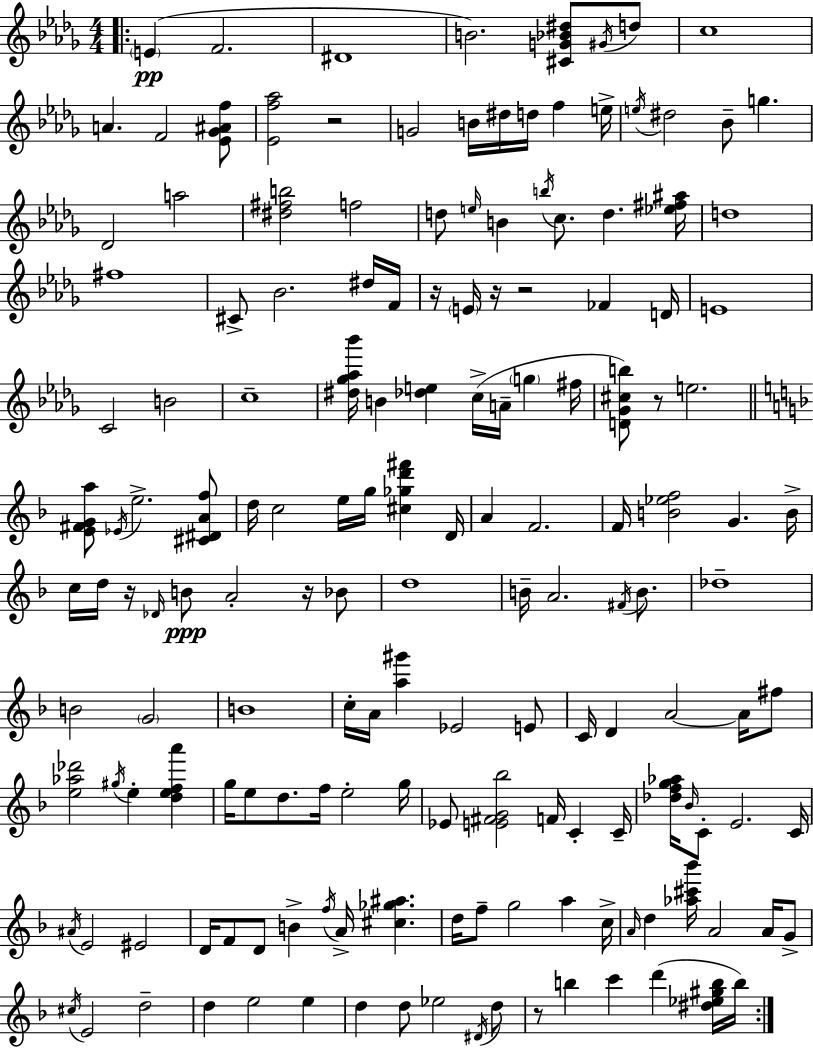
X:1
T:
M:4/4
L:1/8
K:Bbm
|: (!pp!=E2 F6 | ^D8 | =B6) [^C=G_B^d] {/^G/2} =d | c8 |
=A3 F4 [EG^Af] | [Efa]4 z4 | =G4 =B/2 ^d/2 =d/2 f2 !accent!=e/2 | {/=e/2} ^d4 !tenuto!B =g3 |
D4 =a4 | [^d^f=b]4 =f4 | =d {=e/2} =B2 {/=b/2} c3/2 =d3 [_e^f^a]/2 | =d8 |
^f8 | !accent!^C B6 ^d/2 F/2 | z/2 =E/2 z/2 z4 _F2 =D/2 | =E8 |
C4 =B4 | !tenuto!c8 | [^dgab']/2 =B2 [_d=e]2 (!accent!c/2 !tenuto!=A/2 =g2 ^f/2 | [=DG^c=b]) z =e6 ||
K:F
[E^FGa] {/_E/2} !accent!=e6 [^C^DA=f] | d/2 c4 e/2 g/2 [^c_gd'^f']2 D/2 | A2 F6 | F/2 [=B_ef]4 G3 !accent!=B/2 |
c/2 d/2 z/2 {_D/2} !ppp!=B .A4 z/2 _B | d8 | !tenuto!=B/2 A6 {/^F/2} =B3/2 | !tenuto!_d8 |
=B4 G4 | =B8 | .c/2 A/2 [a^g']2 _E4 =E | C/2 D2 A4- A/2 ^f |
[e_a_d']4 {/^g/2} .e2 [=def=a']2 | g/2 e d3/2 f/2 .e4 g/2 | _E [=E^FGb]4 =F/2 .C2 !tenuto!C/2 | [_dfg_a]/2 {B/2} .C E6 C/2 |
{/^A/2} E4 ^E4 | D/2 F D !accent!=B2 {/f/2} !accent!A/2 [^c_g^a]3 | d/2 !tenuto!f g4 a2 !accent!c/2 | {A/2} d2 [_a^c'b']/2 =A4 =A/2 !accent!G |
{/^c/2} E4 !tenuto!d4 | d2 e4 e2 | d2 d _e4 {/^D/2} =d | z =b2 c'2 (d'2 [^d_e^g=b]/2 =b/2) :|